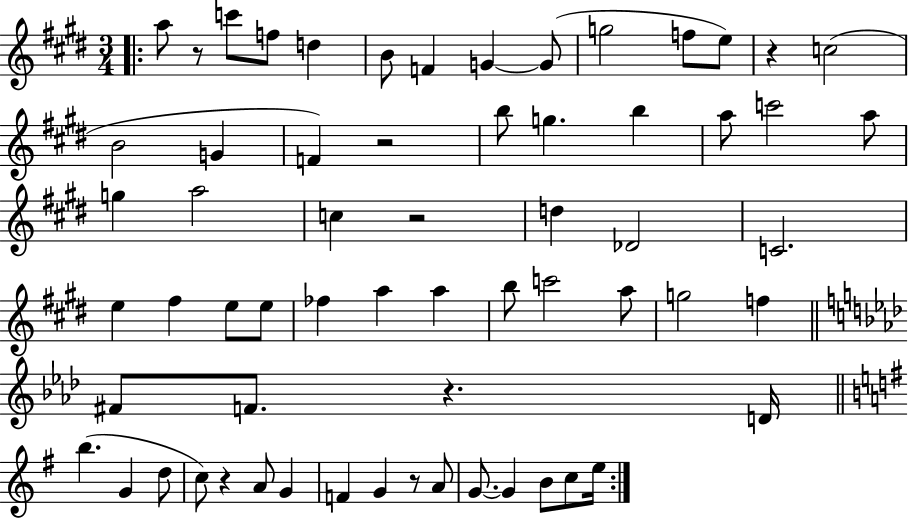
{
  \clef treble
  \numericTimeSignature
  \time 3/4
  \key e \major
  \repeat volta 2 { \bar ".|:" a''8 r8 c'''8 f''8 d''4 | b'8 f'4 g'4~ g'8( | g''2 f''8 e''8) | r4 c''2( | \break b'2 g'4 | f'4) r2 | b''8 g''4. b''4 | a''8 c'''2 a''8 | \break g''4 a''2 | c''4 r2 | d''4 des'2 | c'2. | \break e''4 fis''4 e''8 e''8 | fes''4 a''4 a''4 | b''8 c'''2 a''8 | g''2 f''4 | \break \bar "||" \break \key aes \major fis'8 f'8. r4. d'16 | \bar "||" \break \key g \major b''4.( g'4 d''8 | c''8) r4 a'8 g'4 | f'4 g'4 r8 a'8 | g'8.~ g'4 b'8 c''8 e''16 | \break }
}